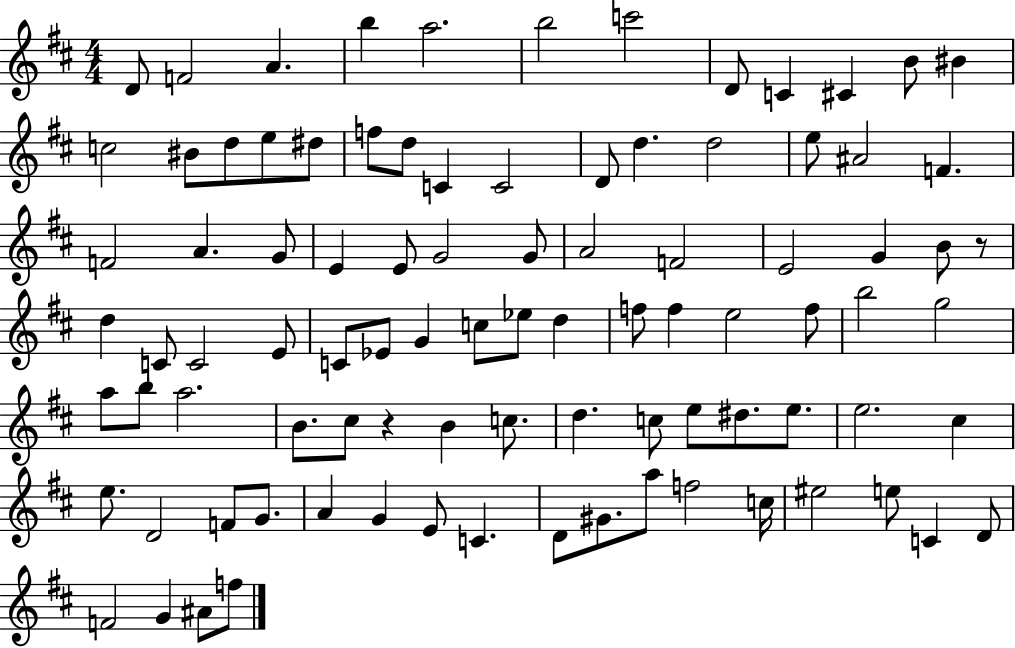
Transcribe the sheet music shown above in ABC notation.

X:1
T:
M:4/4
L:1/8
K:D
D =F4 A3 | b2 a6 | b4 =c'4 | D =C2 ^C2 B ^B2 |
=c4 ^B d e ^d | =f d =C2 =C4 | D d3 d4 | e ^A4 =F3 |
=F4 A3 G | E2 E G4 G | A4 =F4 | E4 G2 B z |
d2 =C =C4 E | =C _E G2 =c _e d2 | =f =f2 e4 =f | b4 g4 |
a b a6 | B3/2 c z2 B2 =c3/2 | d3 =c e ^d3/2 e3/2 | e6 c2 |
e3/2 D4 =F G3/2 | A2 G2 E =C3 | D ^G3/2 a =f4 =c/2 | ^e4 =e =C2 D |
=F4 G2 ^A =f |]